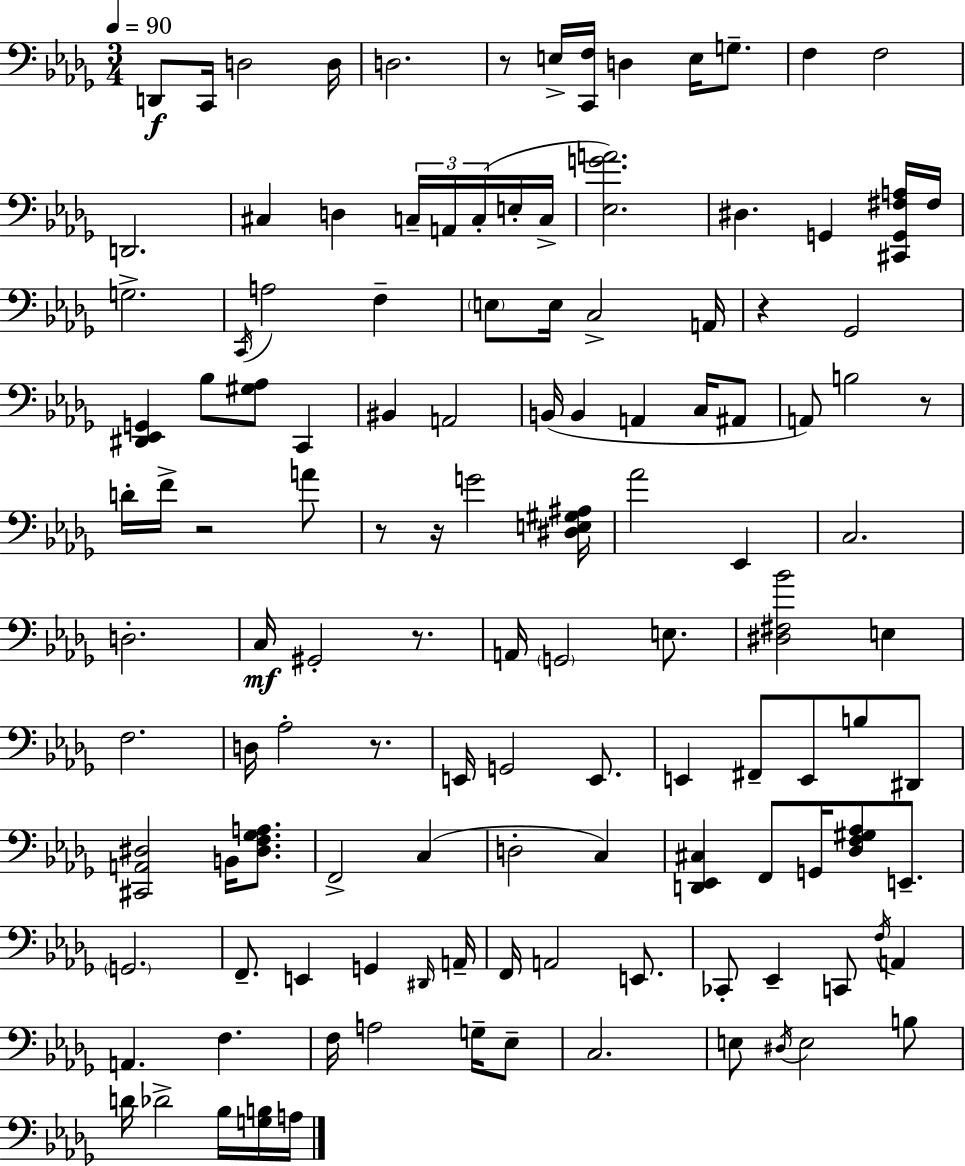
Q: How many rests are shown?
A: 8